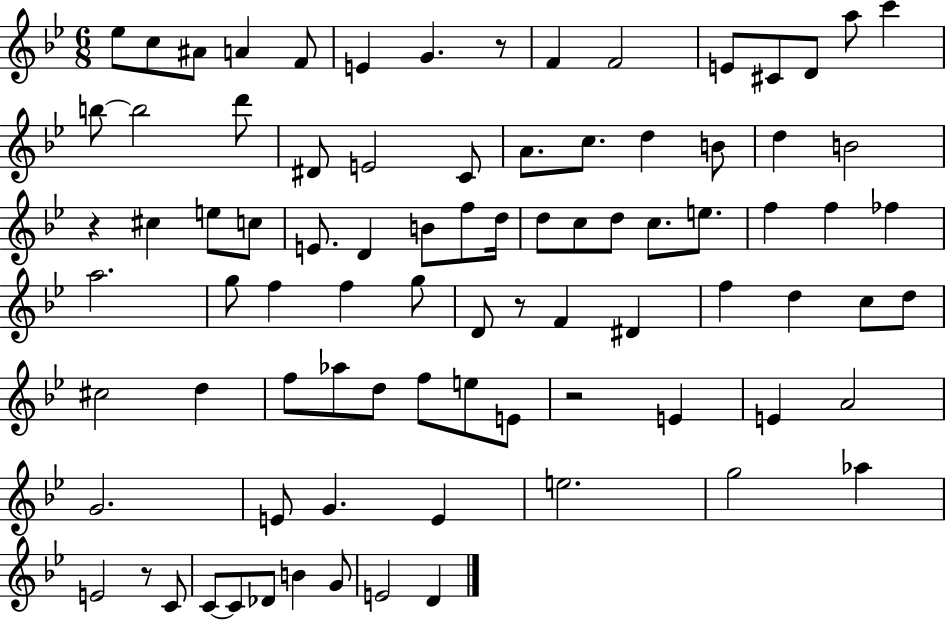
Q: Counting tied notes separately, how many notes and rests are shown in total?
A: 86